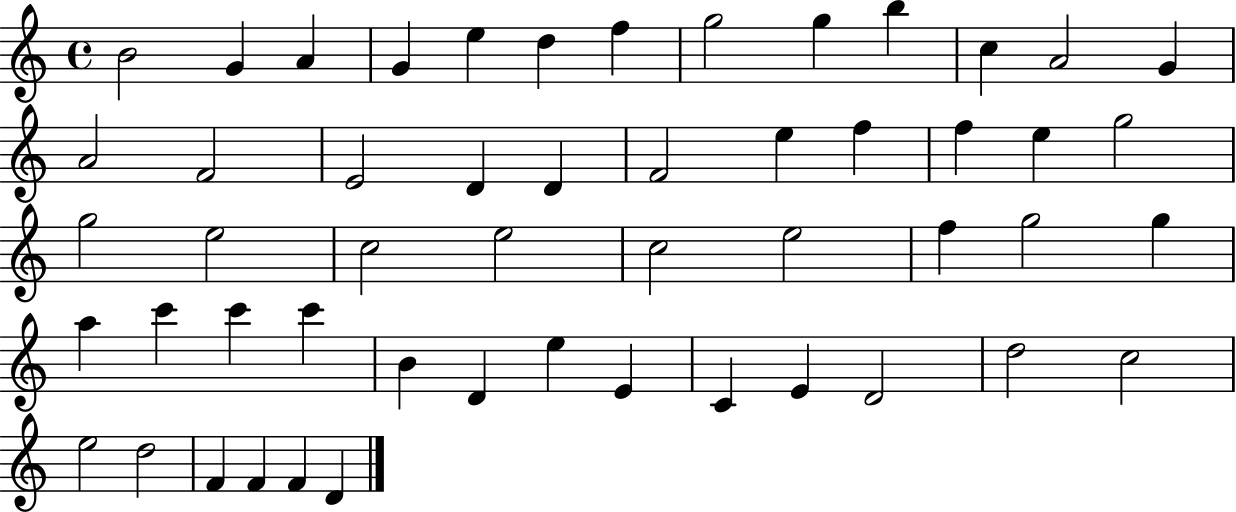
{
  \clef treble
  \time 4/4
  \defaultTimeSignature
  \key c \major
  b'2 g'4 a'4 | g'4 e''4 d''4 f''4 | g''2 g''4 b''4 | c''4 a'2 g'4 | \break a'2 f'2 | e'2 d'4 d'4 | f'2 e''4 f''4 | f''4 e''4 g''2 | \break g''2 e''2 | c''2 e''2 | c''2 e''2 | f''4 g''2 g''4 | \break a''4 c'''4 c'''4 c'''4 | b'4 d'4 e''4 e'4 | c'4 e'4 d'2 | d''2 c''2 | \break e''2 d''2 | f'4 f'4 f'4 d'4 | \bar "|."
}